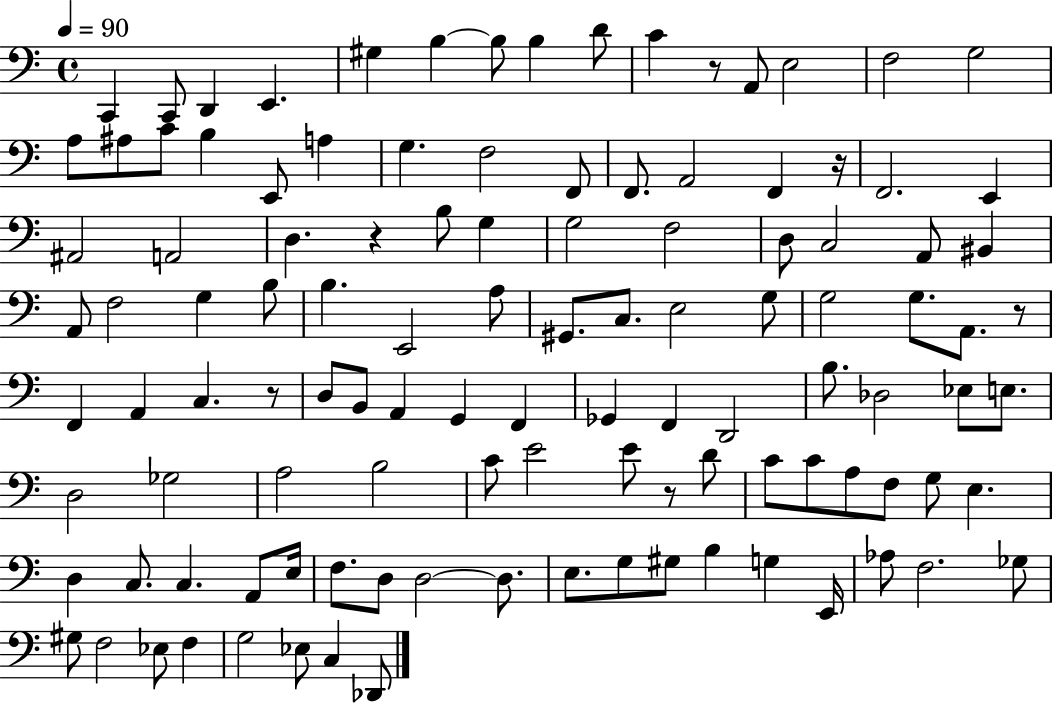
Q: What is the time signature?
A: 4/4